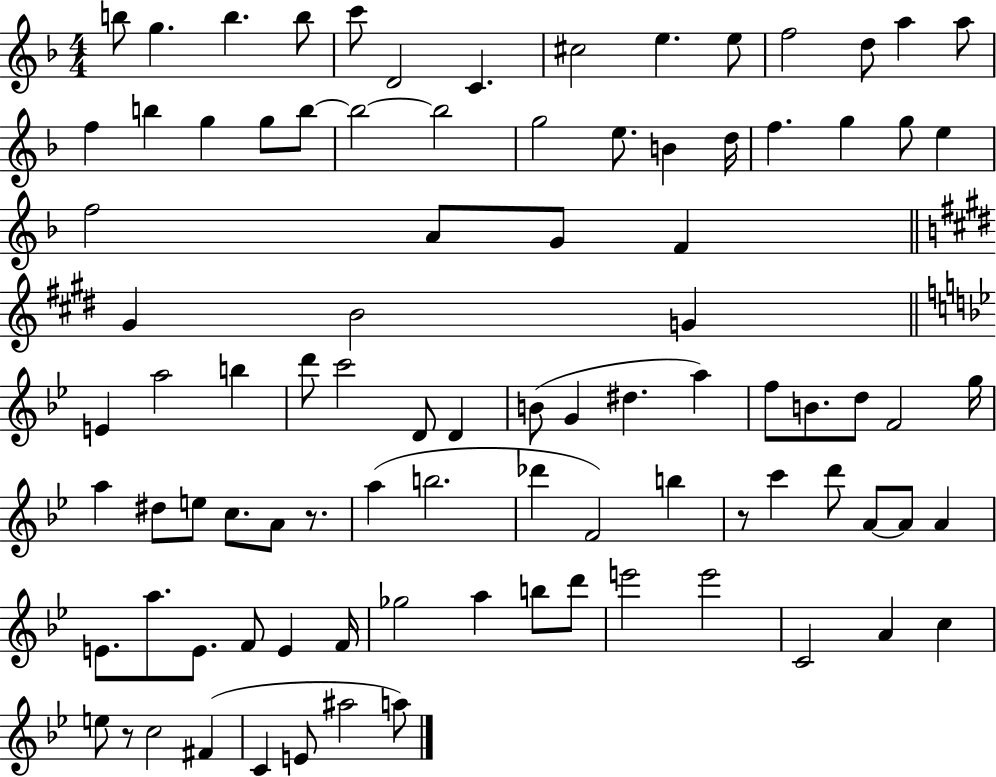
{
  \clef treble
  \numericTimeSignature
  \time 4/4
  \key f \major
  b''8 g''4. b''4. b''8 | c'''8 d'2 c'4. | cis''2 e''4. e''8 | f''2 d''8 a''4 a''8 | \break f''4 b''4 g''4 g''8 b''8~ | b''2~ b''2 | g''2 e''8. b'4 d''16 | f''4. g''4 g''8 e''4 | \break f''2 a'8 g'8 f'4 | \bar "||" \break \key e \major gis'4 b'2 g'4 | \bar "||" \break \key g \minor e'4 a''2 b''4 | d'''8 c'''2 d'8 d'4 | b'8( g'4 dis''4. a''4) | f''8 b'8. d''8 f'2 g''16 | \break a''4 dis''8 e''8 c''8. a'8 r8. | a''4( b''2. | des'''4 f'2) b''4 | r8 c'''4 d'''8 a'8~ a'8 a'4 | \break e'8. a''8. e'8. f'8 e'4 f'16 | ges''2 a''4 b''8 d'''8 | e'''2 e'''2 | c'2 a'4 c''4 | \break e''8 r8 c''2 fis'4( | c'4 e'8 ais''2 a''8) | \bar "|."
}